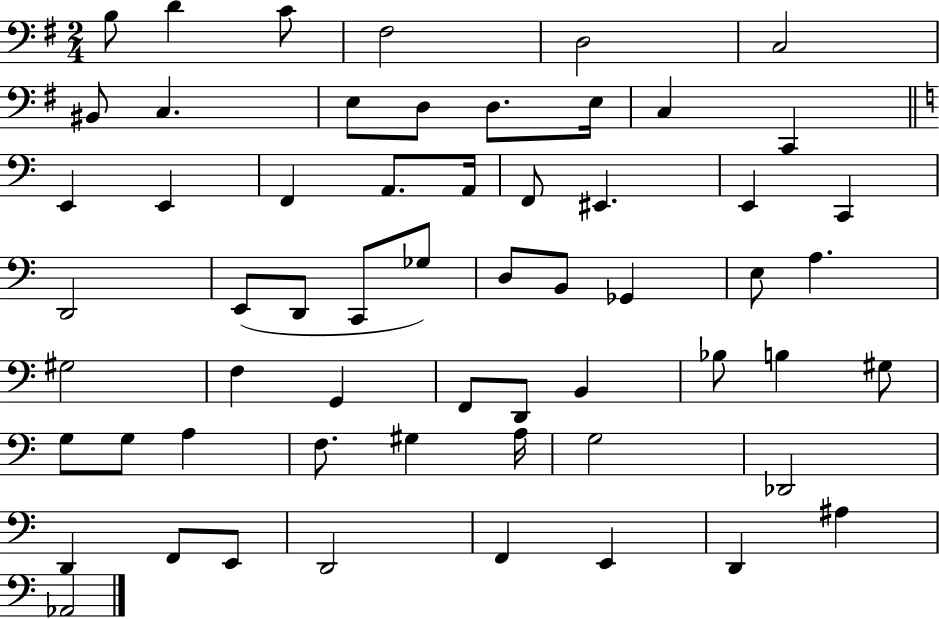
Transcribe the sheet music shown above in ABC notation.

X:1
T:
M:2/4
L:1/8
K:G clef=bass
B, D2 C | F,4 | D,4 | C,4 |
^B,, C,3 | E, D, D,3/2 E,/2 | C,2 C,,2 ||
K:Am clef=bass
E,,2 E,,2 | F,,2 A,,3/2 A,,/2 | F,, ^E,,3 | E,,2 C,,2 |
D,,4 | (E,, D,, C,, _G,) | D, B,, _G,,2 | E, A,3 |
^G,4 | F,2 G,,2 | F,, D,, B,,2 | _B, =B,2 ^G, |
G, G, A,2 | F,3/2 ^G,2 A,/2 | G,4 | _D,,4 |
D,,2 F,, E,, | D,,4 | F,,2 E,,2 | D,,2 ^A,2 |
_A,,4 |]